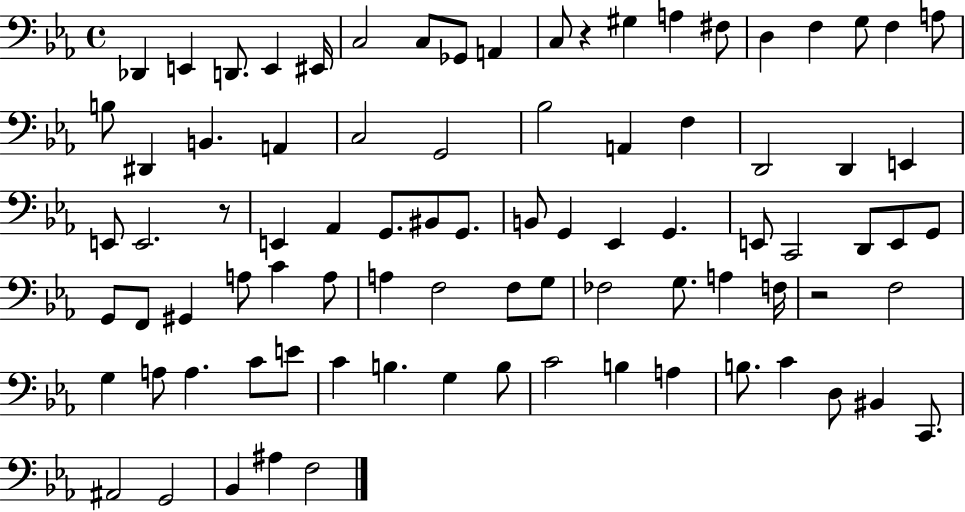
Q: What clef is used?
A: bass